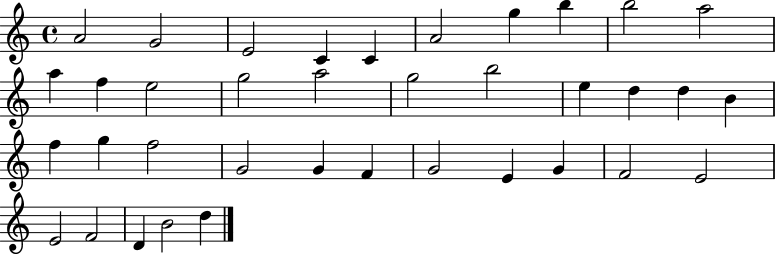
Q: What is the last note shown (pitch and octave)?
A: D5